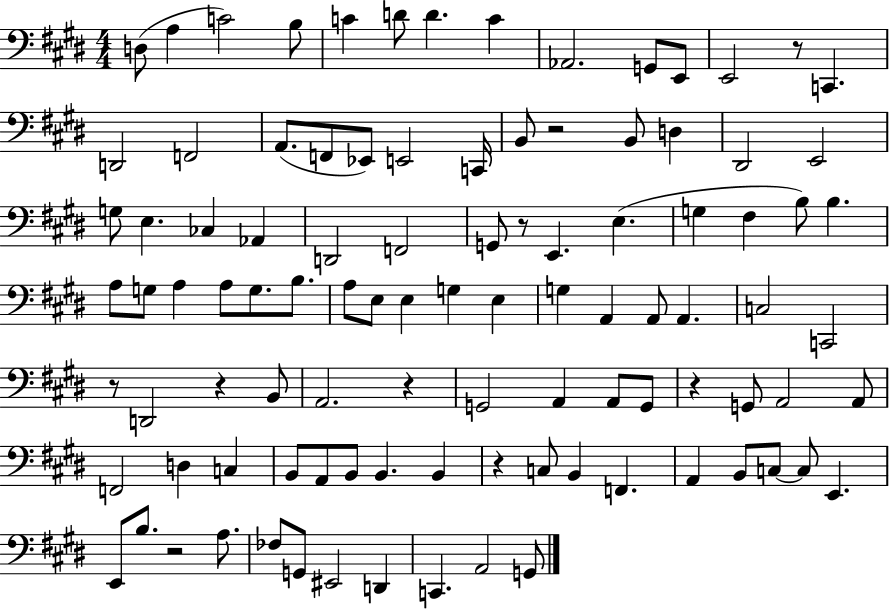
X:1
T:
M:4/4
L:1/8
K:E clef=bass
(=D, A,2 =C4) B, | =C2 =D =D3 =C2 | _A,,6 =G,, E,, | E,,4 z =C,,3 |
=D,,4 =F,,4 | (A,,3/2 =F,, _E,,) =E,,4 =C,,/2 | B,, z4 B,, =D,2 | D,,4 E,,4 |
=G, E,3 _C,2 _A,,2 | =D,,4 =F,,4 | =G,, z E,,3 (E,3 | =G,2 F,2 B,) B,3 |
A, =G, A,2 A, =G,3/2 B,3/2 | A, E, E,2 =G,2 E,2 | =G,2 A,,2 A,, A,,3 | =C,4 =C,,4 |
z =D,,4 z2 B,, | A,,6 z2 | =G,,4 A,,2 A,, =G,, | z2 =G,, A,,4 A,, |
=F,,4 =D,2 =C,2 | B,, A,, B,, B,,3 B,,2 | z2 =C, B,,2 =F,,3 | A,,2 B,, =C,- =C, E,,3 |
E,, B,3/2 z4 A,3/2 | _F, =G,, ^E,,4 =D,,2 | =C,,3 A,,4 =G,, |]